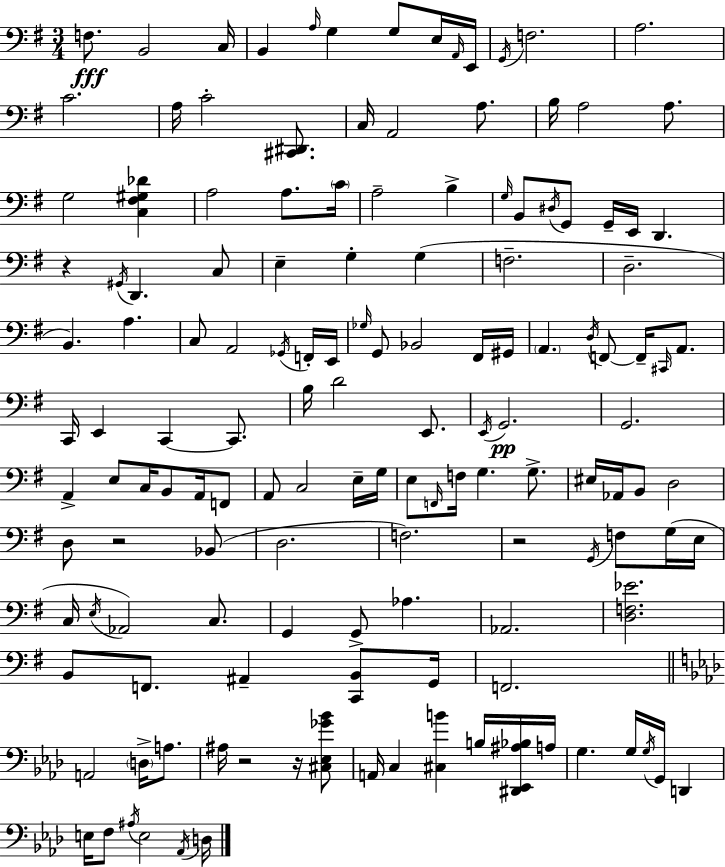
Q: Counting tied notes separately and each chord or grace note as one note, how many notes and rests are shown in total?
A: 142